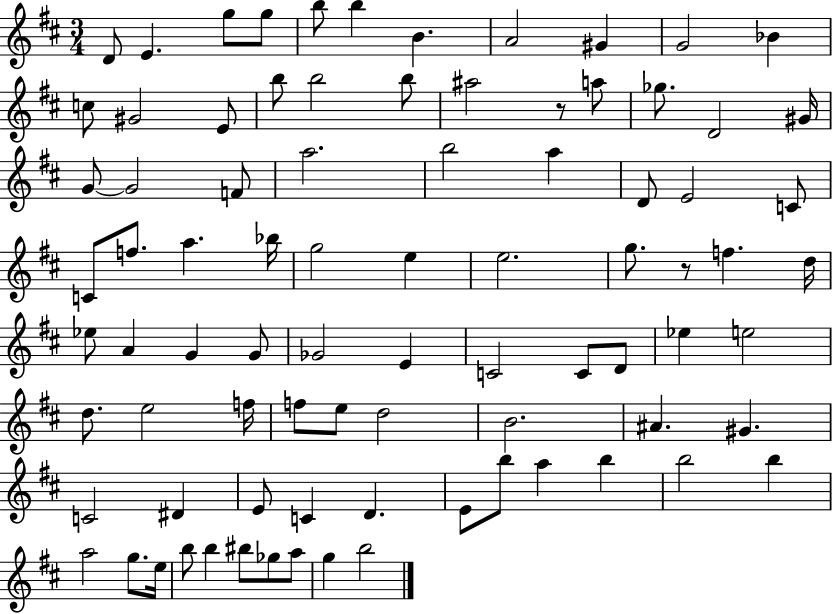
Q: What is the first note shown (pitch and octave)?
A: D4